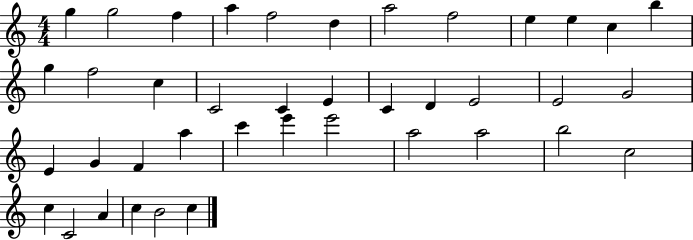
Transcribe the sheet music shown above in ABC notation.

X:1
T:
M:4/4
L:1/8
K:C
g2 g4 f2 | a2 f4 d2 | a4 f4 | e2 e2 c2 b2 |
g2 f4 c2 | C4 C2 E2 | C2 D2 E4 | E4 G4 |
E2 G2 F2 a2 | c'2 e'2 e'4 | a4 a4 | b4 c4 |
c2 C4 A2 | c2 B4 c2 |]